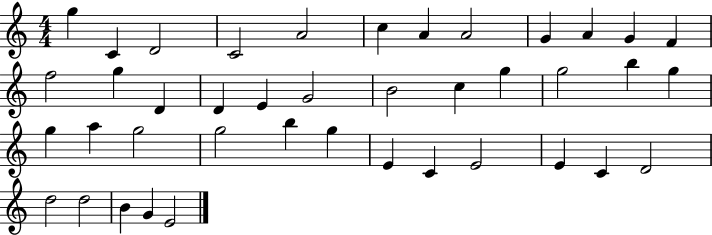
G5/q C4/q D4/h C4/h A4/h C5/q A4/q A4/h G4/q A4/q G4/q F4/q F5/h G5/q D4/q D4/q E4/q G4/h B4/h C5/q G5/q G5/h B5/q G5/q G5/q A5/q G5/h G5/h B5/q G5/q E4/q C4/q E4/h E4/q C4/q D4/h D5/h D5/h B4/q G4/q E4/h